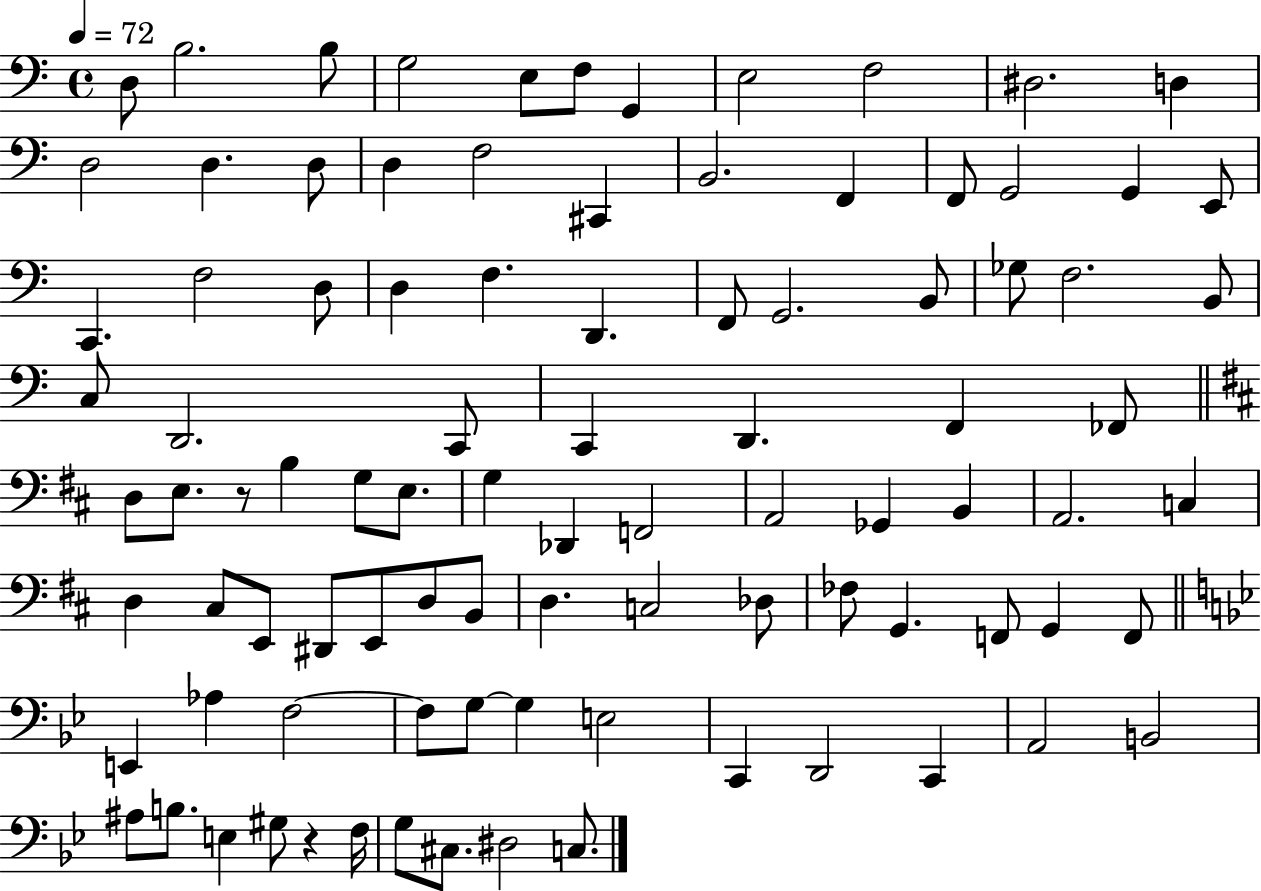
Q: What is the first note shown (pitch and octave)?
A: D3